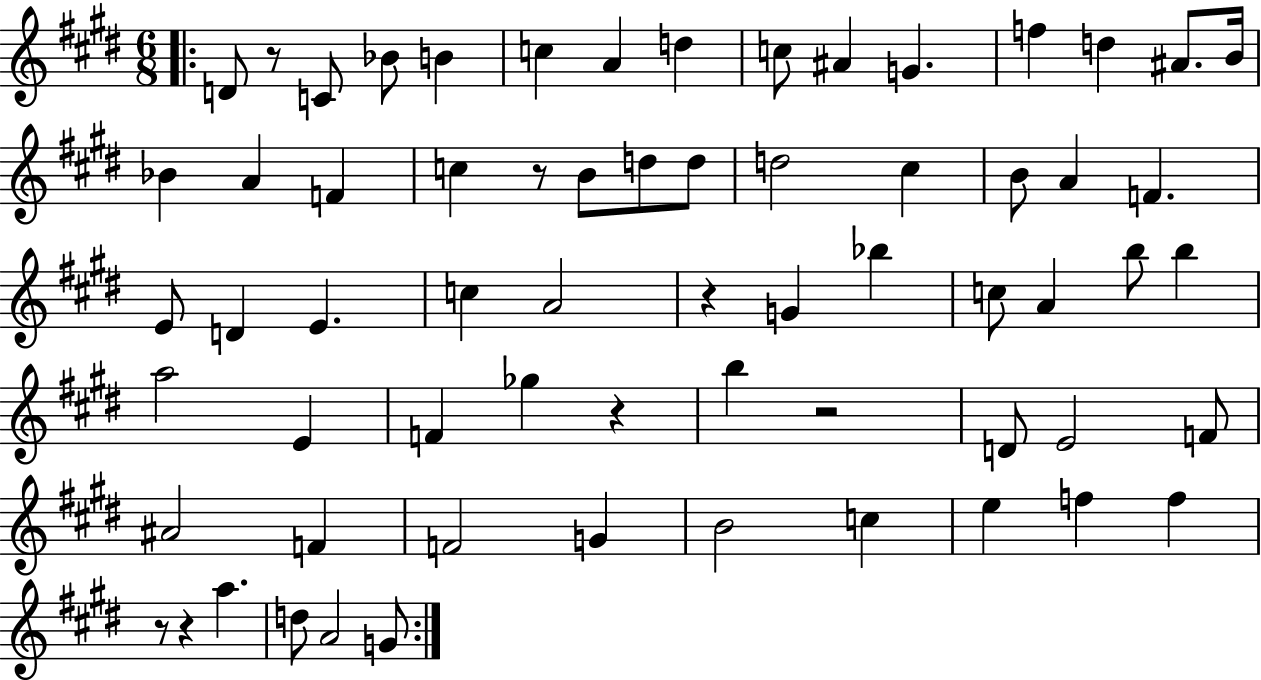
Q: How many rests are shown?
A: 7